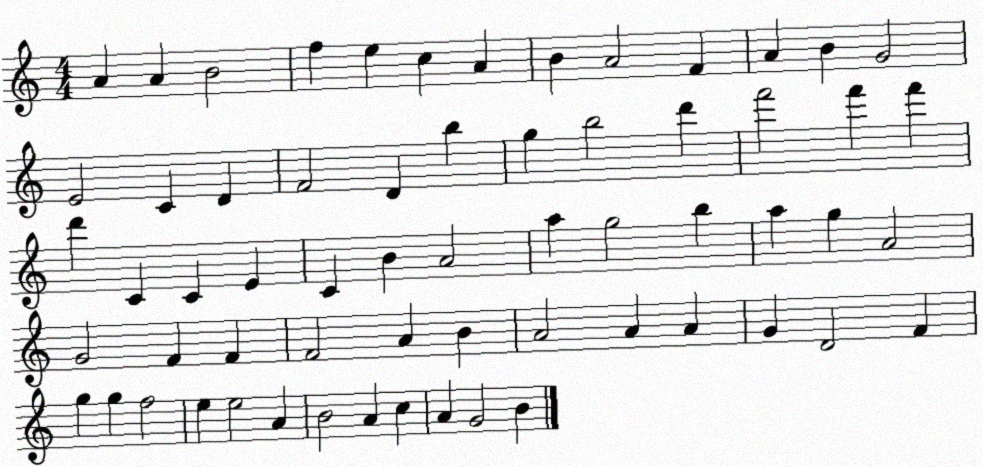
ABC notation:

X:1
T:
M:4/4
L:1/8
K:C
A2 A2 B4 | f2 e2 c2 A2 | B2 A4 F2 | A2 B2 G4 |
E4 C2 D2 | F4 D2 b2 | g2 b4 d'2 | f'4 f'2 f'2 |
d'2 C2 C2 E2 | C2 B2 A4 | a2 g4 b2 | a2 g2 A4 |
G4 F2 F2 | F4 A2 B2 | A4 A2 A2 | G2 D4 F2 |
g2 g2 f4 | e2 e4 A2 | B4 A2 c2 | A2 G4 B2 |]